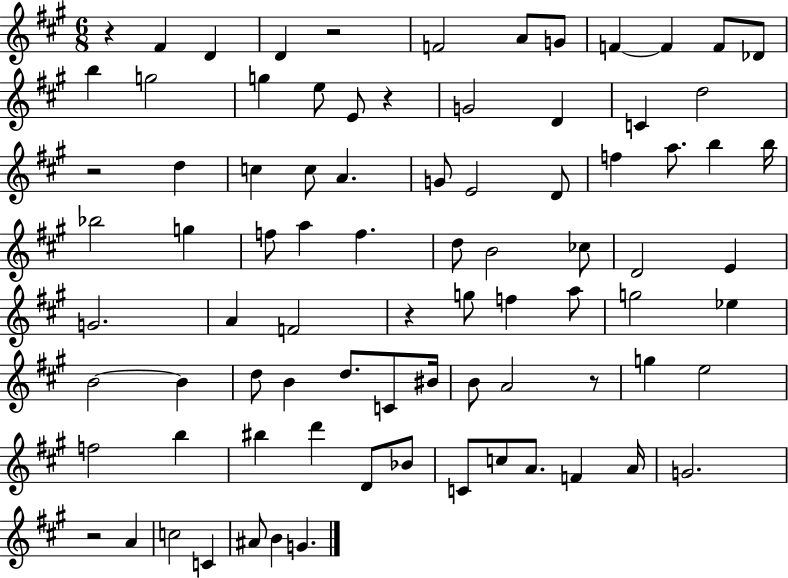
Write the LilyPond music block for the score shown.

{
  \clef treble
  \numericTimeSignature
  \time 6/8
  \key a \major
  r4 fis'4 d'4 | d'4 r2 | f'2 a'8 g'8 | f'4~ f'4 f'8 des'8 | \break b''4 g''2 | g''4 e''8 e'8 r4 | g'2 d'4 | c'4 d''2 | \break r2 d''4 | c''4 c''8 a'4. | g'8 e'2 d'8 | f''4 a''8. b''4 b''16 | \break bes''2 g''4 | f''8 a''4 f''4. | d''8 b'2 ces''8 | d'2 e'4 | \break g'2. | a'4 f'2 | r4 g''8 f''4 a''8 | g''2 ees''4 | \break b'2~ b'4 | d''8 b'4 d''8. c'8 bis'16 | b'8 a'2 r8 | g''4 e''2 | \break f''2 b''4 | bis''4 d'''4 d'8 bes'8 | c'8 c''8 a'8. f'4 a'16 | g'2. | \break r2 a'4 | c''2 c'4 | ais'8 b'4 g'4. | \bar "|."
}